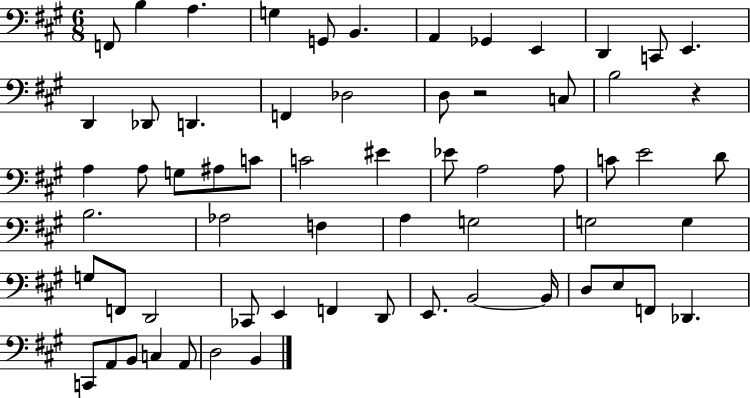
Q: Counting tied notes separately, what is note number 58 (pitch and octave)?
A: C3